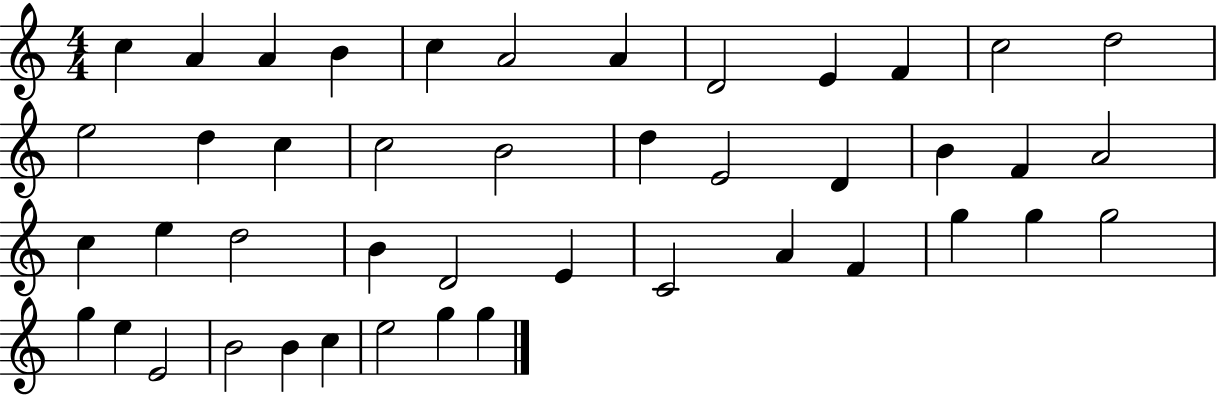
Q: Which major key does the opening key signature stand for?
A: C major